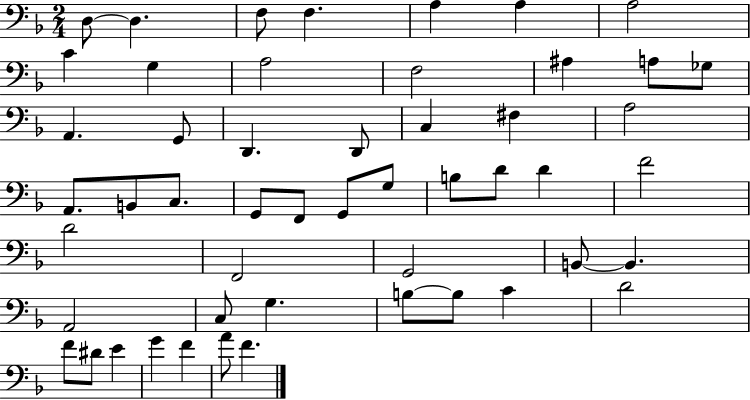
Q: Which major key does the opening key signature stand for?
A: F major